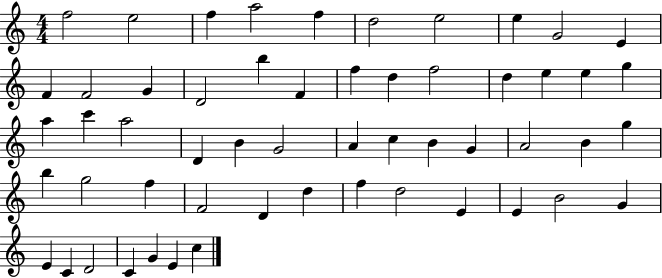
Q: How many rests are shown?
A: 0